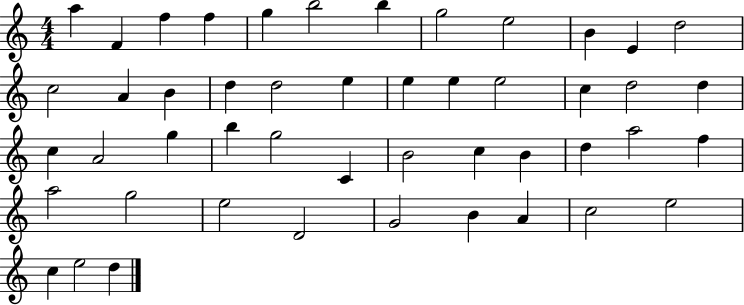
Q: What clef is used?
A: treble